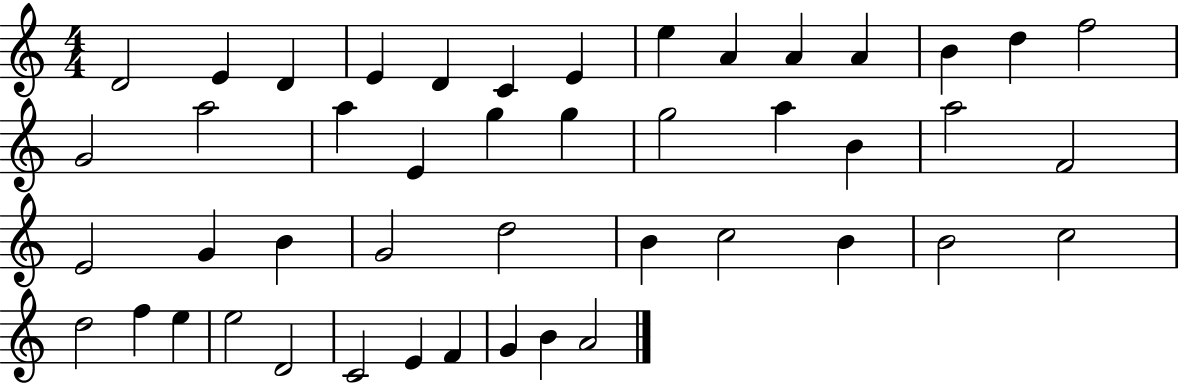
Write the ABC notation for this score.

X:1
T:
M:4/4
L:1/8
K:C
D4 E2 D2 | E2 D2 C2 E2 | e2 A2 A2 A2 | B2 d2 f4 |
G4 a4 | a2 E2 g2 g2 | g4 a2 B2 | a4 F4 |
E4 G2 B2 | G4 d4 | B2 c4 B2 | B4 c4 |
d4 f2 e2 | e4 D4 | C4 E2 F2 | G2 B2 A4 |]